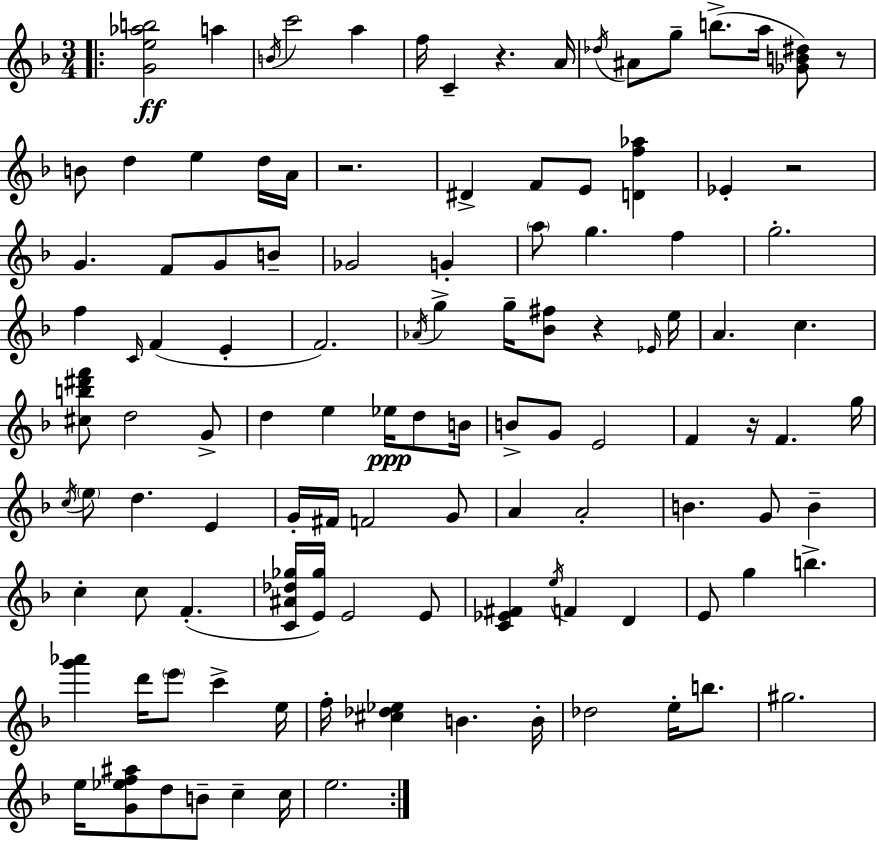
{
  \clef treble
  \numericTimeSignature
  \time 3/4
  \key d \minor
  \repeat volta 2 { \bar ".|:" <g' e'' aes'' b''>2\ff a''4 | \acciaccatura { b'16 } c'''2 a''4 | f''16 c'4-- r4. a'16 | \acciaccatura { des''16 } ais'8 g''8-- b''8.->( a''16 <ges' b' dis''>8) r8 | \break b'8 d''4 e''4 d''16 a'16 | r2. | dis'4-> f'8 e'8 <d' f'' aes''>4 | ees'4-. r2 | \break g'4. f'8 g'8 b'8-- | ges'2 g'4-. | \parenthesize a''8 g''4. f''4 | g''2.-. | \break f''4 \grace { c'16 } f'4( e'4-. | f'2.) | \acciaccatura { aes'16 } g''4-> g''16-- <bes' fis''>8 r4 \grace { ees'16 } e''16 | a'4. c''4. | \break <cis'' b'' dis''' f'''>8 d''2 g'8-> | d''4 e''4 ees''16\ppp d''8 b'16 | b'8-> g'8 e'2 | f'4 r16 f'4. g''16 | \break \acciaccatura { c''16 } \parenthesize e''8 d''4. e'4 | g'16-. fis'16 f'2 g'8 | a'4 a'2-. | b'4. g'8 b'4-- | \break c''4-. c''8 f'4.-.( | <c' ais' des'' ges''>16 <e' ges''>16) e'2 e'8 | <c' ees' fis'>4 \acciaccatura { e''16 } f'4 d'4 | e'8 g''4 b''4.-> | \break <g''' aes'''>4 d'''16 \parenthesize e'''8 c'''4-> e''16 | f''16-. <cis'' des'' ees''>4 b'4. b'16-. | des''2 e''16-. b''8. | gis''2. | \break e''16 <g' ees'' f'' ais''>8 d''8 b'8-- c''4-- c''16 | e''2. | }
}